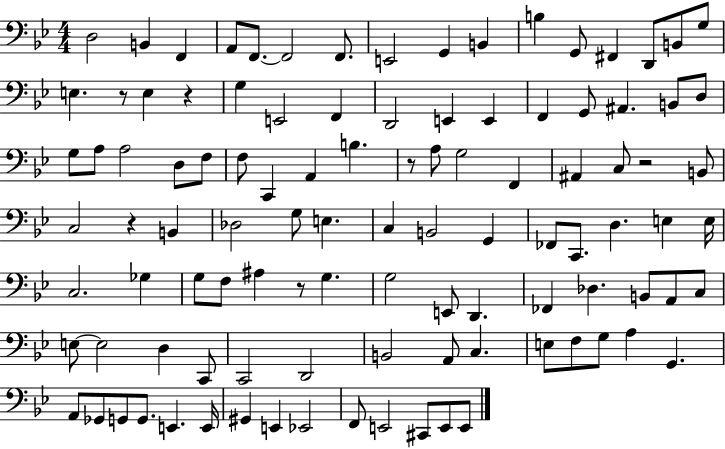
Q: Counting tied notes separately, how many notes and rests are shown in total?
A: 105